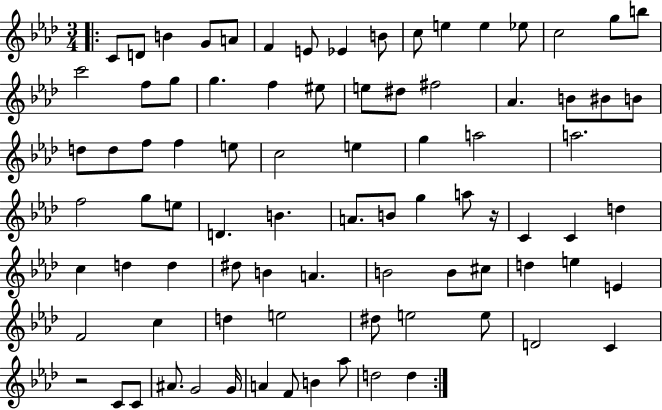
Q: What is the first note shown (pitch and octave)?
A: C4